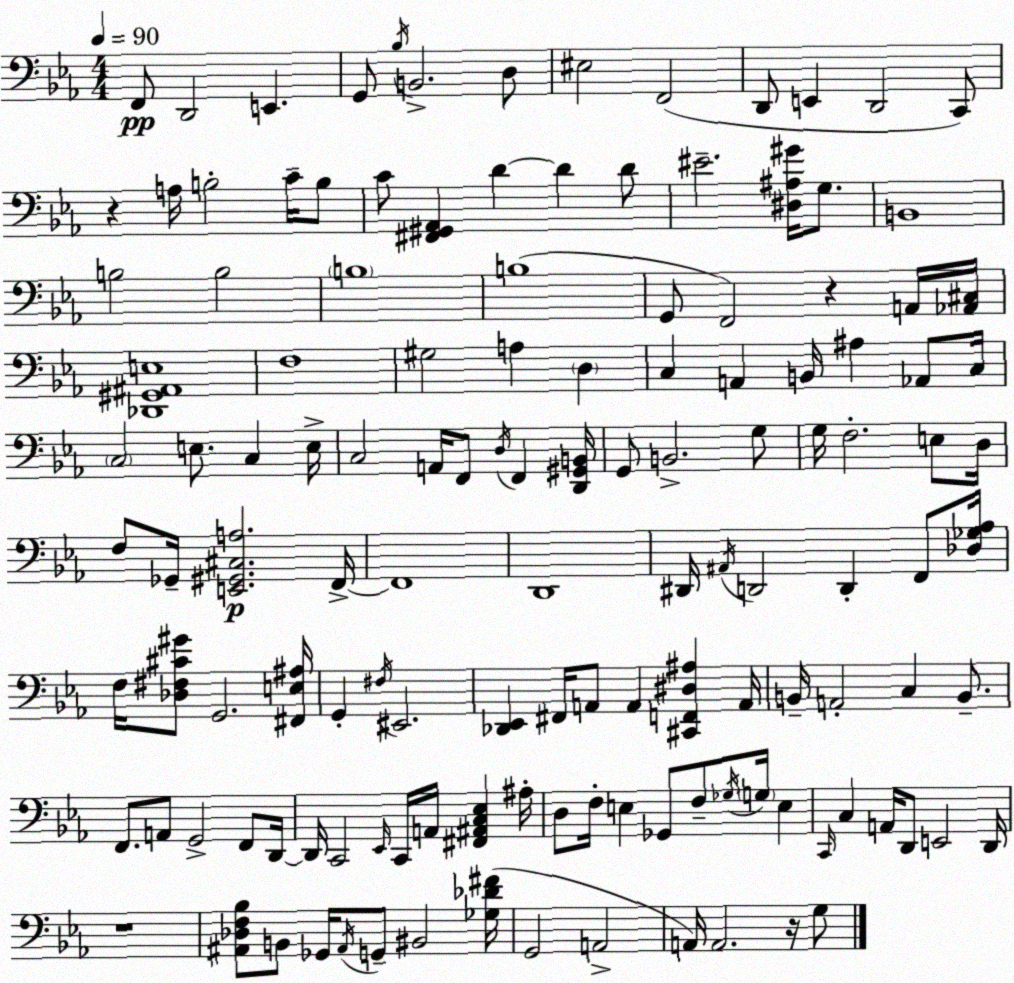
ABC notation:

X:1
T:
M:4/4
L:1/8
Q:1/4=90
K:Eb clef=bass
!pp!F,, D,,4 =E,,3 | G,, {/B,/2} !accent!=B,,6 D, | ^E,4 (F,,4 | D,, =E,,2 D,,4 C,,) |
z2 =A,/2 .=B,4 !tenuto!C/2 =B, | C [^F,,^G,,A,,]2 D2- D2 D | !tenuto!^E6 [^D,^A,^G]/2 =G,3/2 | =B,,8 |
=B,4 =B,4 | =B,8 | (=B,8 | G,, F,,4) z2 =A,,/2 [_A,,^C,]/2 |
[_D,,^G,,^A,,=E,]8 | F,8 | ^G,4 =A,2 D,2 | C,2 =A,,2 =B,,/2 ^A,2 _A,, C,/2 |
C,4 =E,3/2 C,2 !accent!=E,/2 | C,4 =A,,/2 F,, {/D,/2} F,,2 [D,,^G,,=B,,]/2 | G,, !accent!=B,,6 G, | G,/2 .F,6 =E, D,/2 |
F, !tenuto!_G,,/2 !p![=E,,^G,,^C,=A,]6 !accent!F,,/2- | F,,8 | D,,8 | ^D,,/2 {/^A,,/2} =D,,4 .=D,,2 F,, [_D,_G,_A,]/2 |
F,/2 [_D,^F,^C^G] =G,,6 [^F,,=E,^A,]/2 | .G,,2 {/^F,/2} ^E,,6 | [_D,,E,,]2 ^F,,/2 =A,, =A,,2 [^C,,=F,,^D,^A,]2 =A,,/2 | !tenuto!=B,,/2 .=A,,4 C,2 !tenuto!=B,,3/2 |
F,,3/2 =A,, !accent!G,,4 F,, D,,/2- | D,,/2 C,,4 {E,,/2} C,,/2 =A,,/2 [^F,,^A,,C,E,]2 .^A,/2 | D, .F,/2 =E,2 _G,, !tenuto!F, {/_G,/2} =G,/2 =E,2 | {C,,/2} C,2 =A,,/2 D,, =E,,4 D,,/2 |
z8 | [^A,,_D,F,B,] =B,, _G,,/2 {/^A,,/2} !tenuto!=G,, ^B,,4 ([_G,_D^F]/2 | G,,4 !accent!=A,,4 | =A,,/2) =A,,6 z/2 G, |]